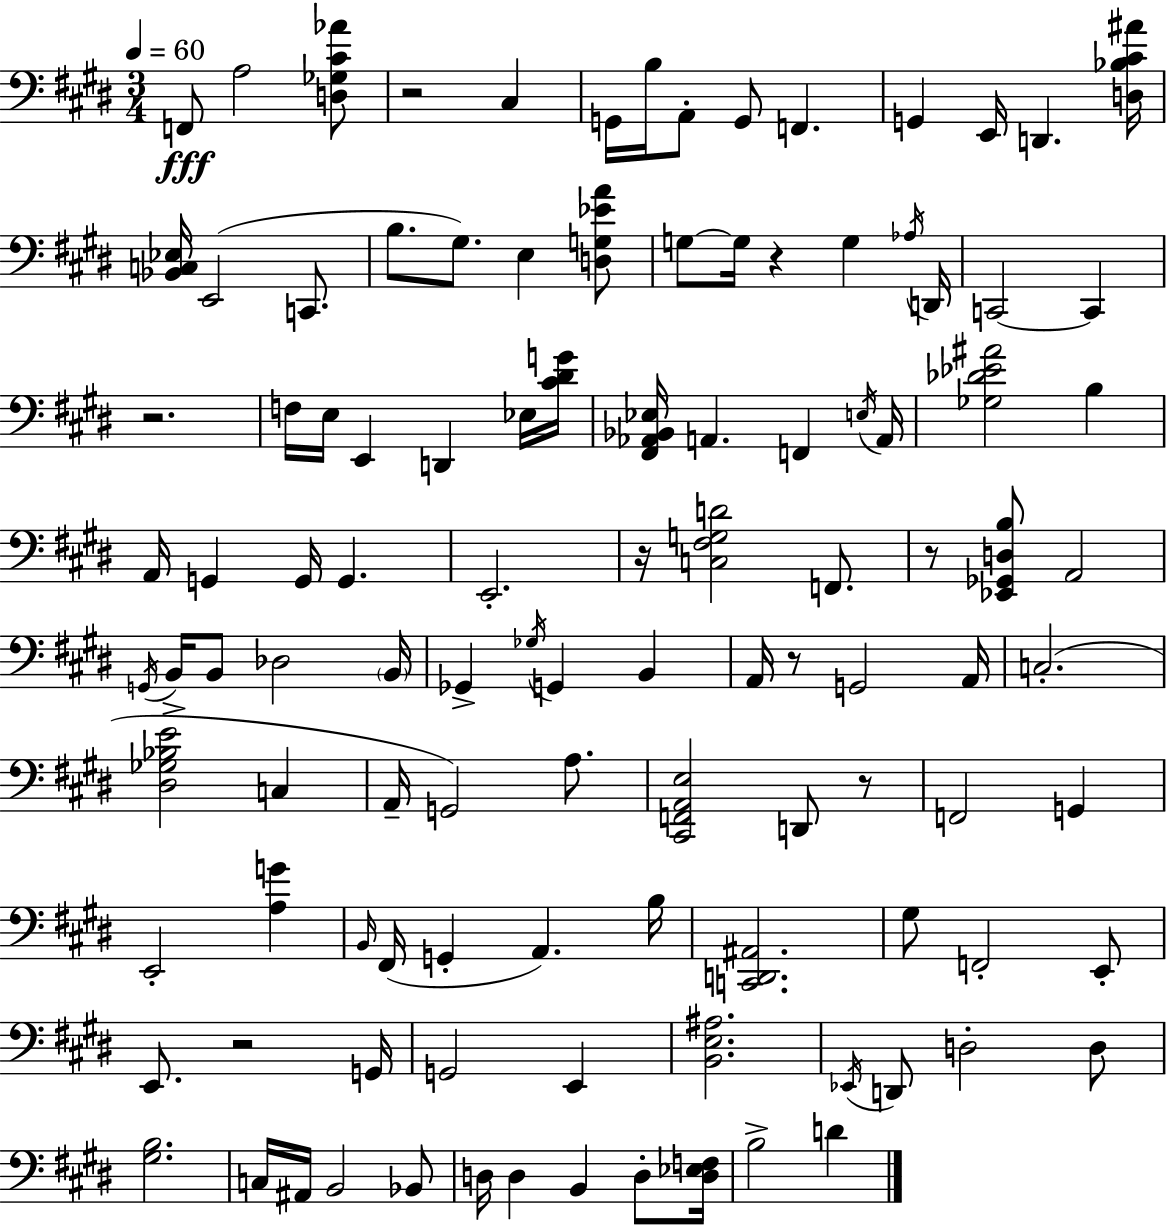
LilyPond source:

{
  \clef bass
  \numericTimeSignature
  \time 3/4
  \key e \major
  \tempo 4 = 60
  f,8\fff a2 <d ges cis' aes'>8 | r2 cis4 | g,16 b16 a,8-. g,8 f,4. | g,4 e,16 d,4. <d bes cis' ais'>16 | \break <bes, c ees>16 e,2( c,8. | b8. gis8.) e4 <d g ees' a'>8 | g8~ g16 r4 g4 \acciaccatura { aes16 } d,16 | c,2~ c,4 | \break r2. | f16 e16 e,4 d,4 ees16 <cis' dis' g'>16 | <fis, aes, bes, ees>16 a,4. f,4 \acciaccatura { e16 } a,16 | <ges des' ees' ais'>2 b4 | \break a,16 g,4 g,16 g,4. | e,2.-. | r16 <c fis g d'>2 f,8. | r8 <ees, ges, d b>8 a,2 | \break \acciaccatura { g,16 } b,16-> b,8 des2 \parenthesize b,16 | ges,4-> \acciaccatura { ges16 } g,4 b,4 | a,16 r8 g,2 a,16 | c2.-.( | \break <dis ges bes e'>2 c4 | a,16-- g,2) a8. | <cis, f, a, e>2 d,8 r8 | f,2 g,4 | \break e,2-. <a g'>4 | \grace { b,16 } fis,16( g,4-. a,4.) b16 | <c, d, ais,>2. | gis8 f,2-. e,8-. | \break e,8. r2 g,16 | g,2 e,4 | <b, e ais>2. | \acciaccatura { ees,16 } d,8 d2-. d8 | \break <gis b>2. | c16 ais,16 b,2 bes,8 | d16 d4 b,4 d8-. <d ees f>16 | b2-> d'4 | \break \bar "|."
}